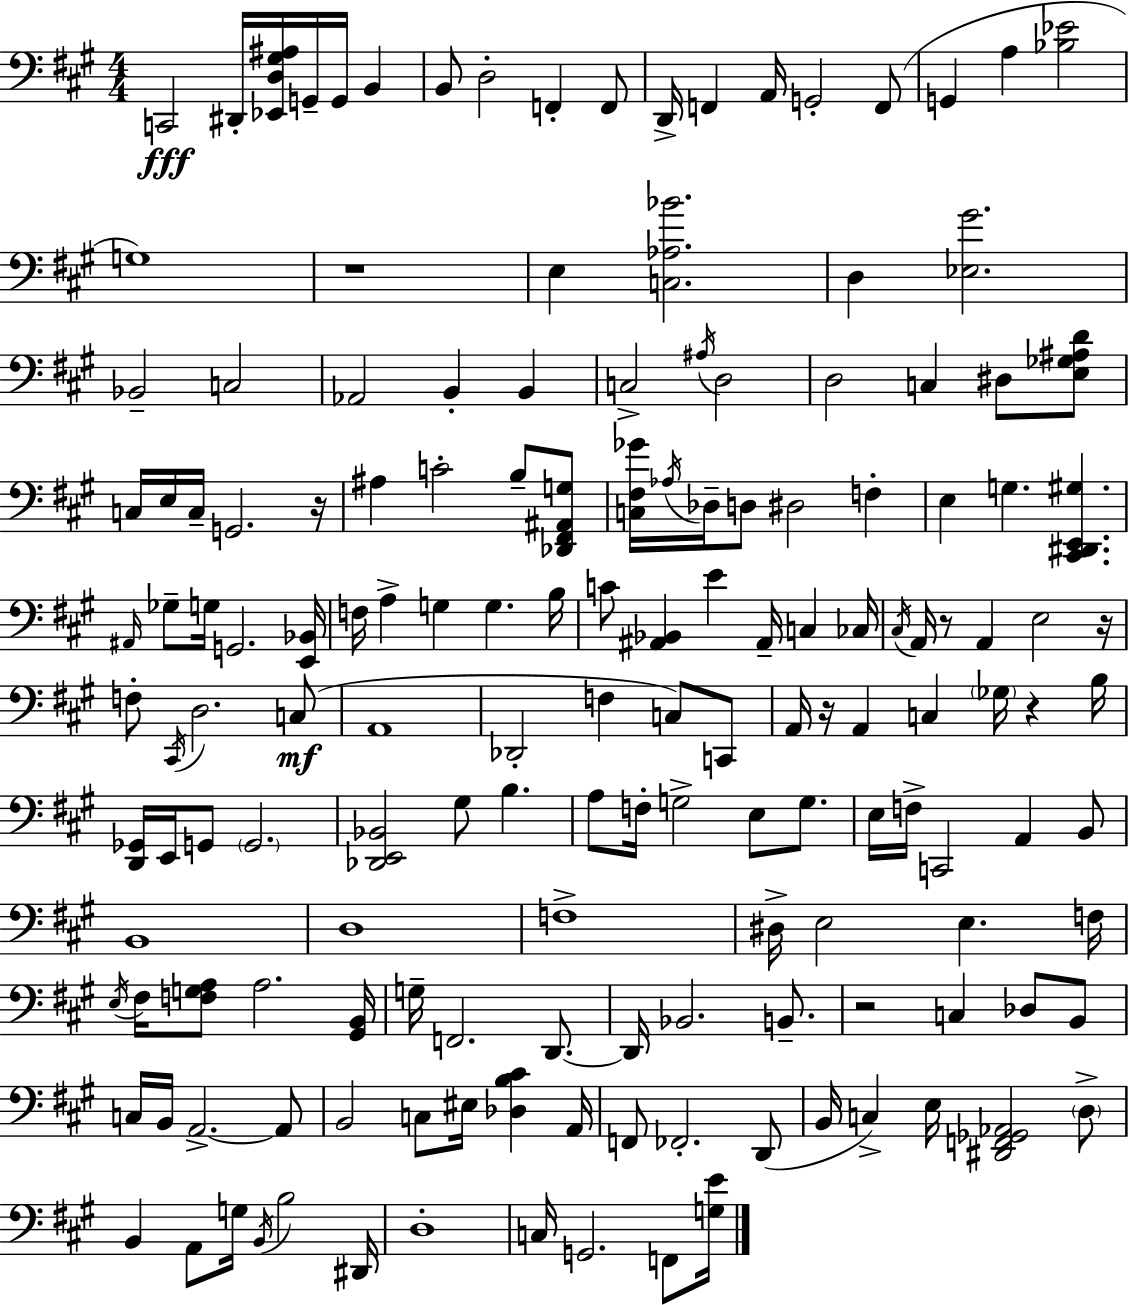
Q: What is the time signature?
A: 4/4